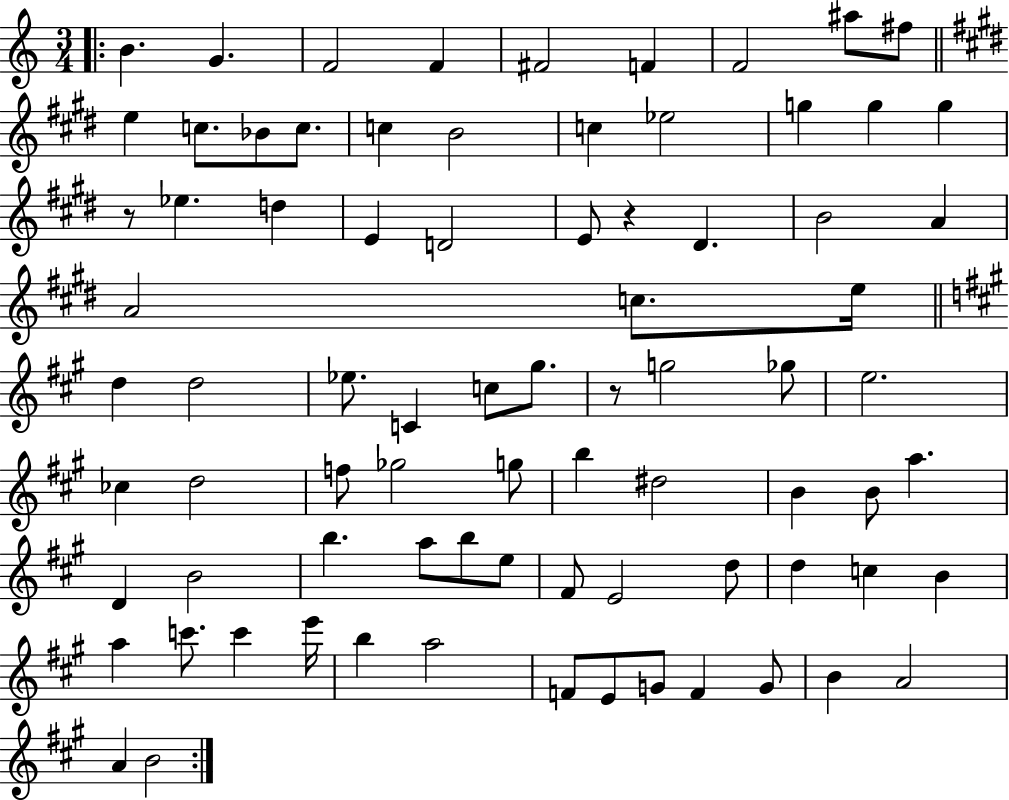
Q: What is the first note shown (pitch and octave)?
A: B4